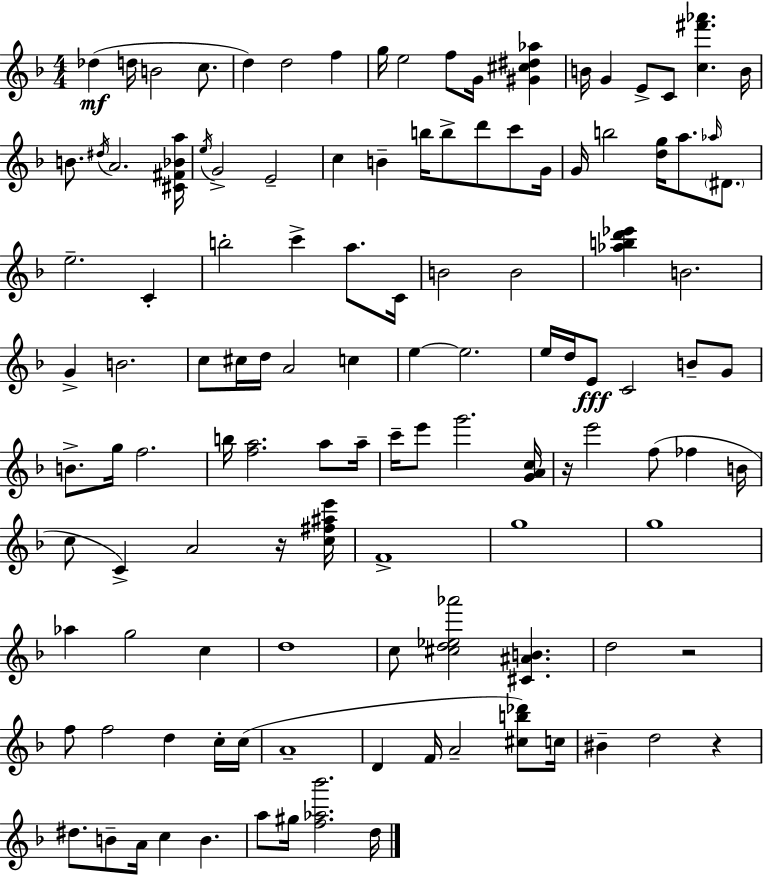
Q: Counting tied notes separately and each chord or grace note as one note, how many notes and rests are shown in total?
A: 119